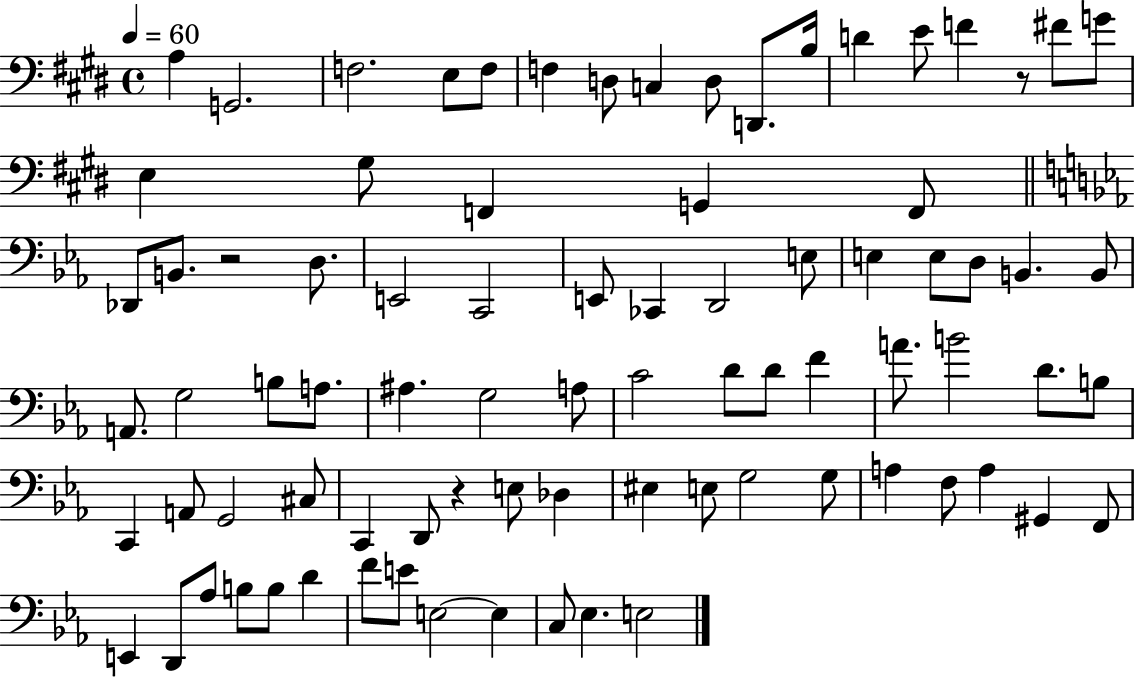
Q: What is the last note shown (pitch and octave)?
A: E3